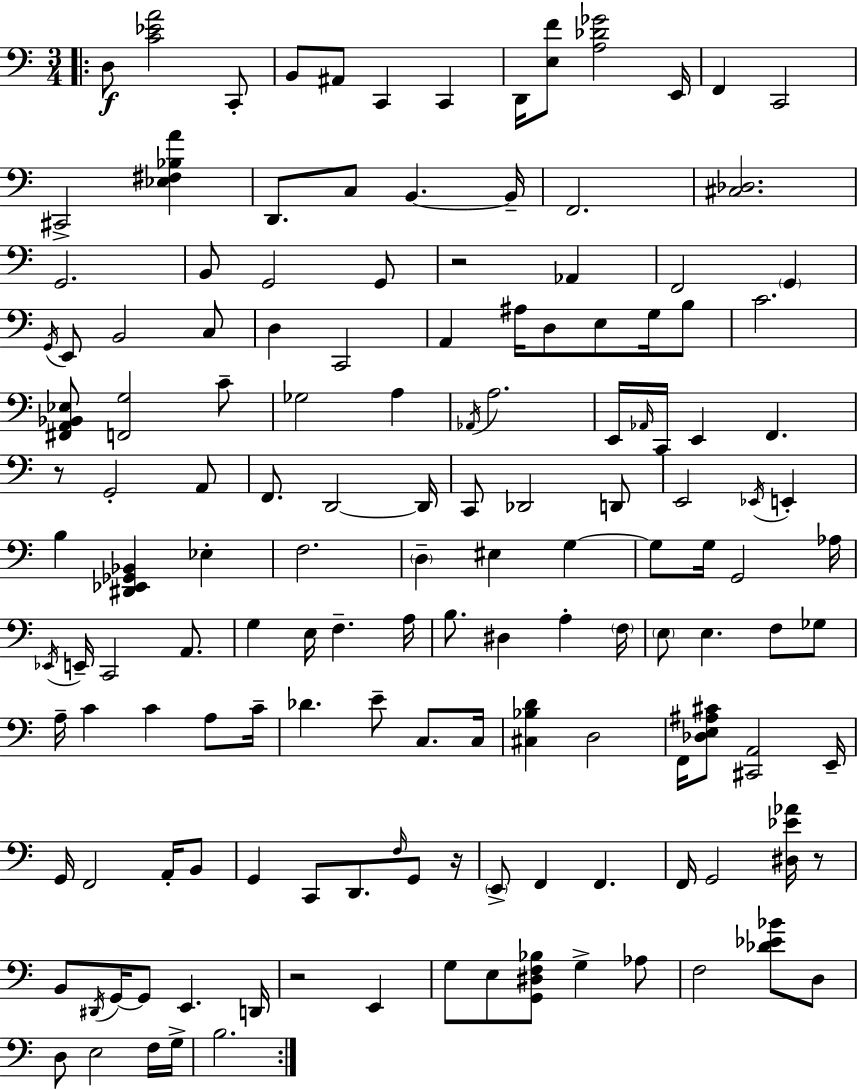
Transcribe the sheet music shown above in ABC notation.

X:1
T:
M:3/4
L:1/8
K:C clef=bass
|: !f!D, [C_EA]4 .C,, | B,, ^A,, C,,2 C,,2 | D,,/2 [E,F] [A,_D_G]4 E,,/2 | F,,2 C,,4 |
!accent!^C,,4 [_E,^F,_B,A]2 | D,,3/2 C, B,,3- !tenuto!B,,/2 | F,,6 | [^C,_D,]6 |
G,,6 | B,, G,,4 G,, | z4 _A,,2 | F,,4 G,,2 |
{/G,,/2} E,, B,,4 C, | D,2 C,,4 | A,,2 ^A,/2 D, E, G,/2 B, | C6 |
[^F,,A,,_B,,_E,] [=F,,G,]4 !tenuto!C | _G,4 A,2 | {/_A,,/2} =A,6 | E,,/2 {_A,,/2} C,,/2 E,,2 F,,3 |
z .G,,4 A,, | F,,3/2 D,,4- D,,/2 | C,, _D,,4 =D,, | E,,4 {/_E,,/2} .=E,,2 |
B,2 [^D,,_E,,_G,,_B,,]2 ._E,2 | F,6 | !tenuto!D,2 ^E,2 G,2- | G, G,/2 G,,4 _A,/2 |
{/_E,,/2} !tenuto!=E,,/2 C,,4 A,,3/2 | G,2 E,/2 !tenuto!F,3 A,/2 | B,3/2 ^D,2 .A,2 F,/2 | E, E,3 F, _G, |
!tenuto!A,/2 C2 C2 A, !tenuto!C/2 | _D3 !tenuto!E C,3/2 C,/2 | [^C,_B,D]2 D,4 | F,,/2 [_D,E,^A,^C] [^C,,=A,,]4 !tenuto!E,,/2 |
G,,/2 F,,4 .A,,/2 B,, | G,,2 C,, D,,3/2 {F,/2} G,, z/2 | !accent!E,, F,,2 F,,3 | F,,/2 G,,4 [^D,_E_A]/2 z |
B,, {/^D,,/2} G,,/2- G,, E,,3 =D,,/2 | z4 E,,2 | G, E, [G,,^D,F,_B,] !accent!G,2 _A, | F,4 [_D_E_B] =D, |
D, E,4 F,/2 !accent!G,/2 | B,6 :|